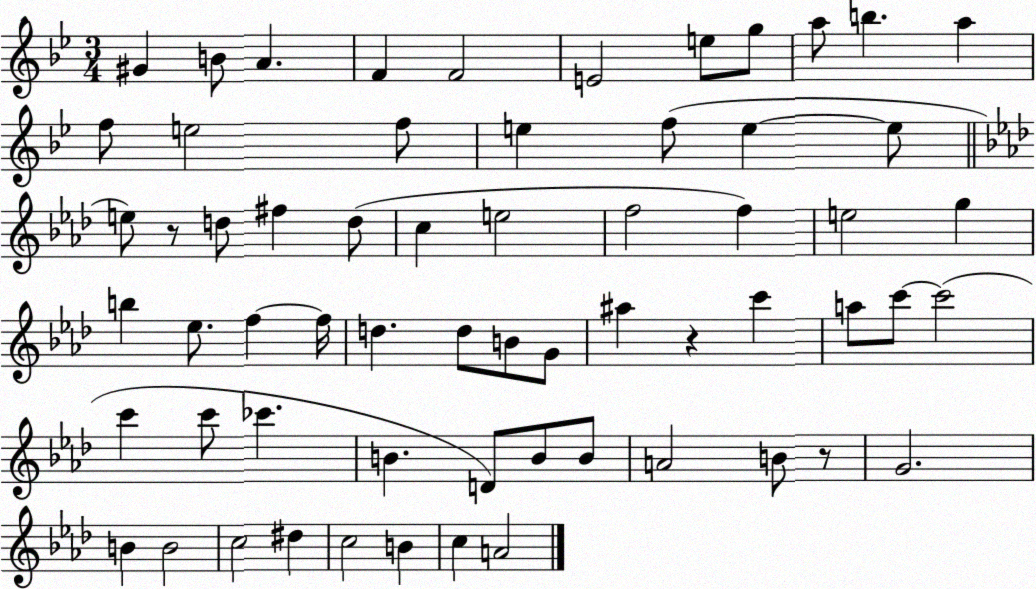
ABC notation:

X:1
T:
M:3/4
L:1/8
K:Bb
^G2 =B A3 | F2 F4 | =E4 =e g | a =b3 a2 |
f =e4 f | =e2 (f =e2- =e ||
K:Fm
=e) z =d ^f2 (=d | c2 =e4 | f4 f2) | =e4 g2 |
=b2 e3/2 f2- f/2 | =d3 =d =B G | ^a2 z2 c'2 | =a c'- (c'4 |
c'2 c' _c'3 | =B3 =D) =B =B | =A4 =B z | G6 |
=B2 =B4 | c4 ^d2 | c4 =B2 | c2 =A4 |]